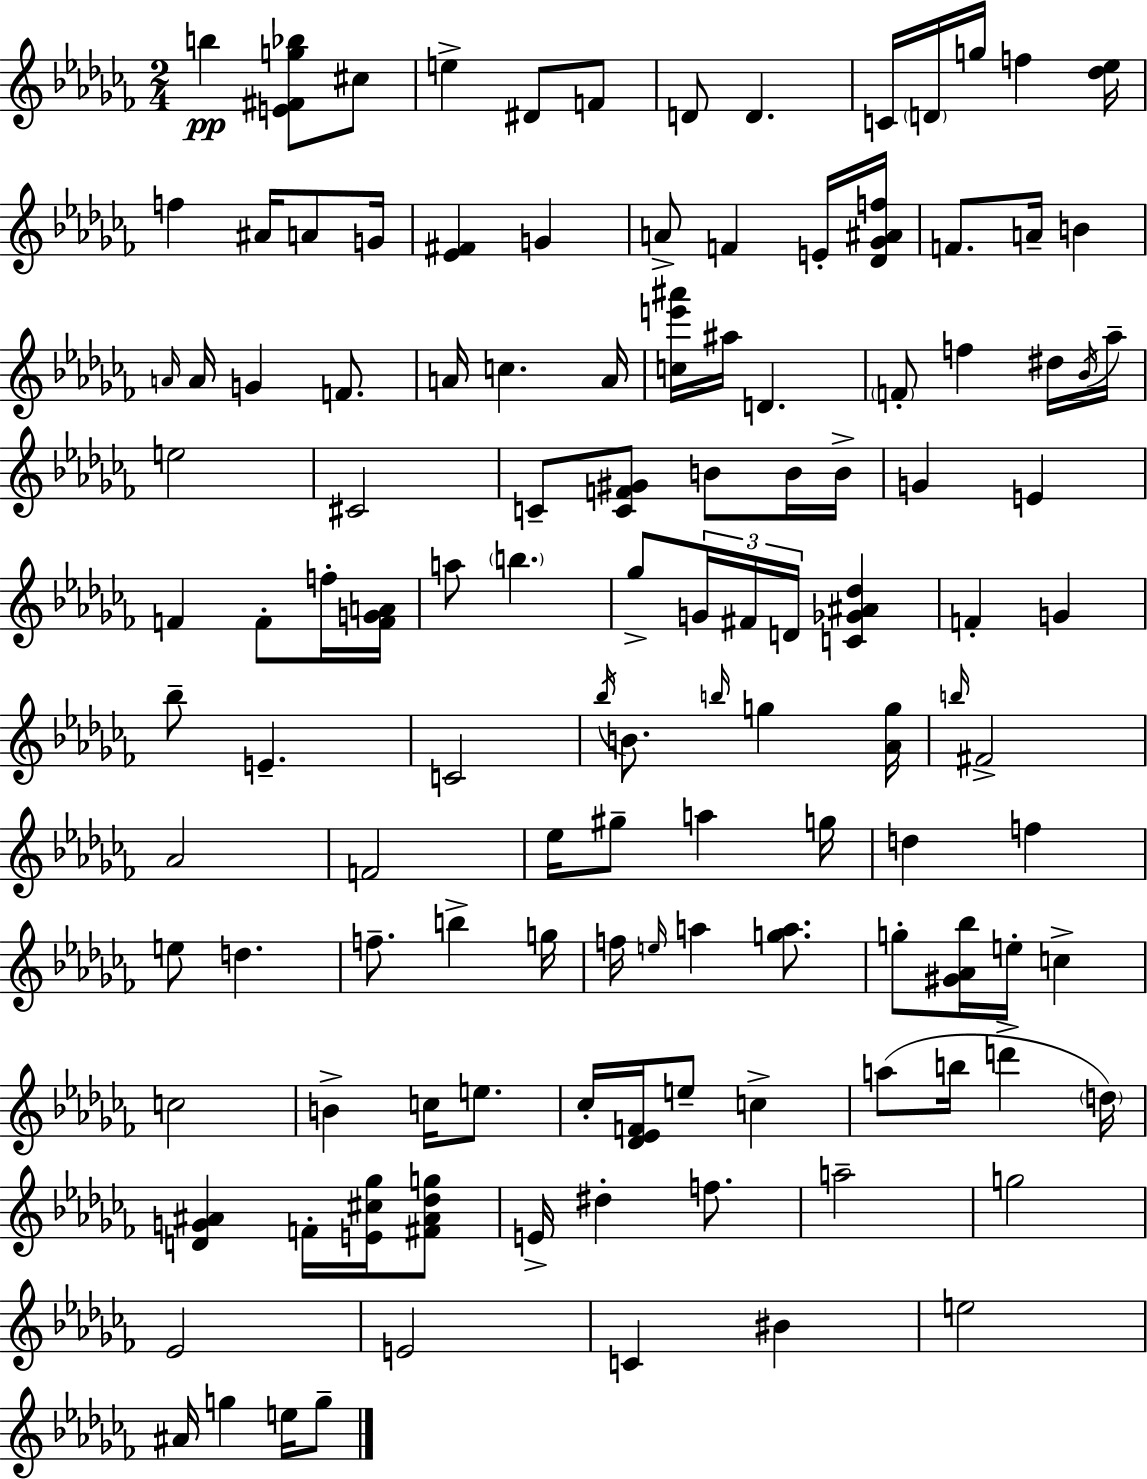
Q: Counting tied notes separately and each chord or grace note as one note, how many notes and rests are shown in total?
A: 124